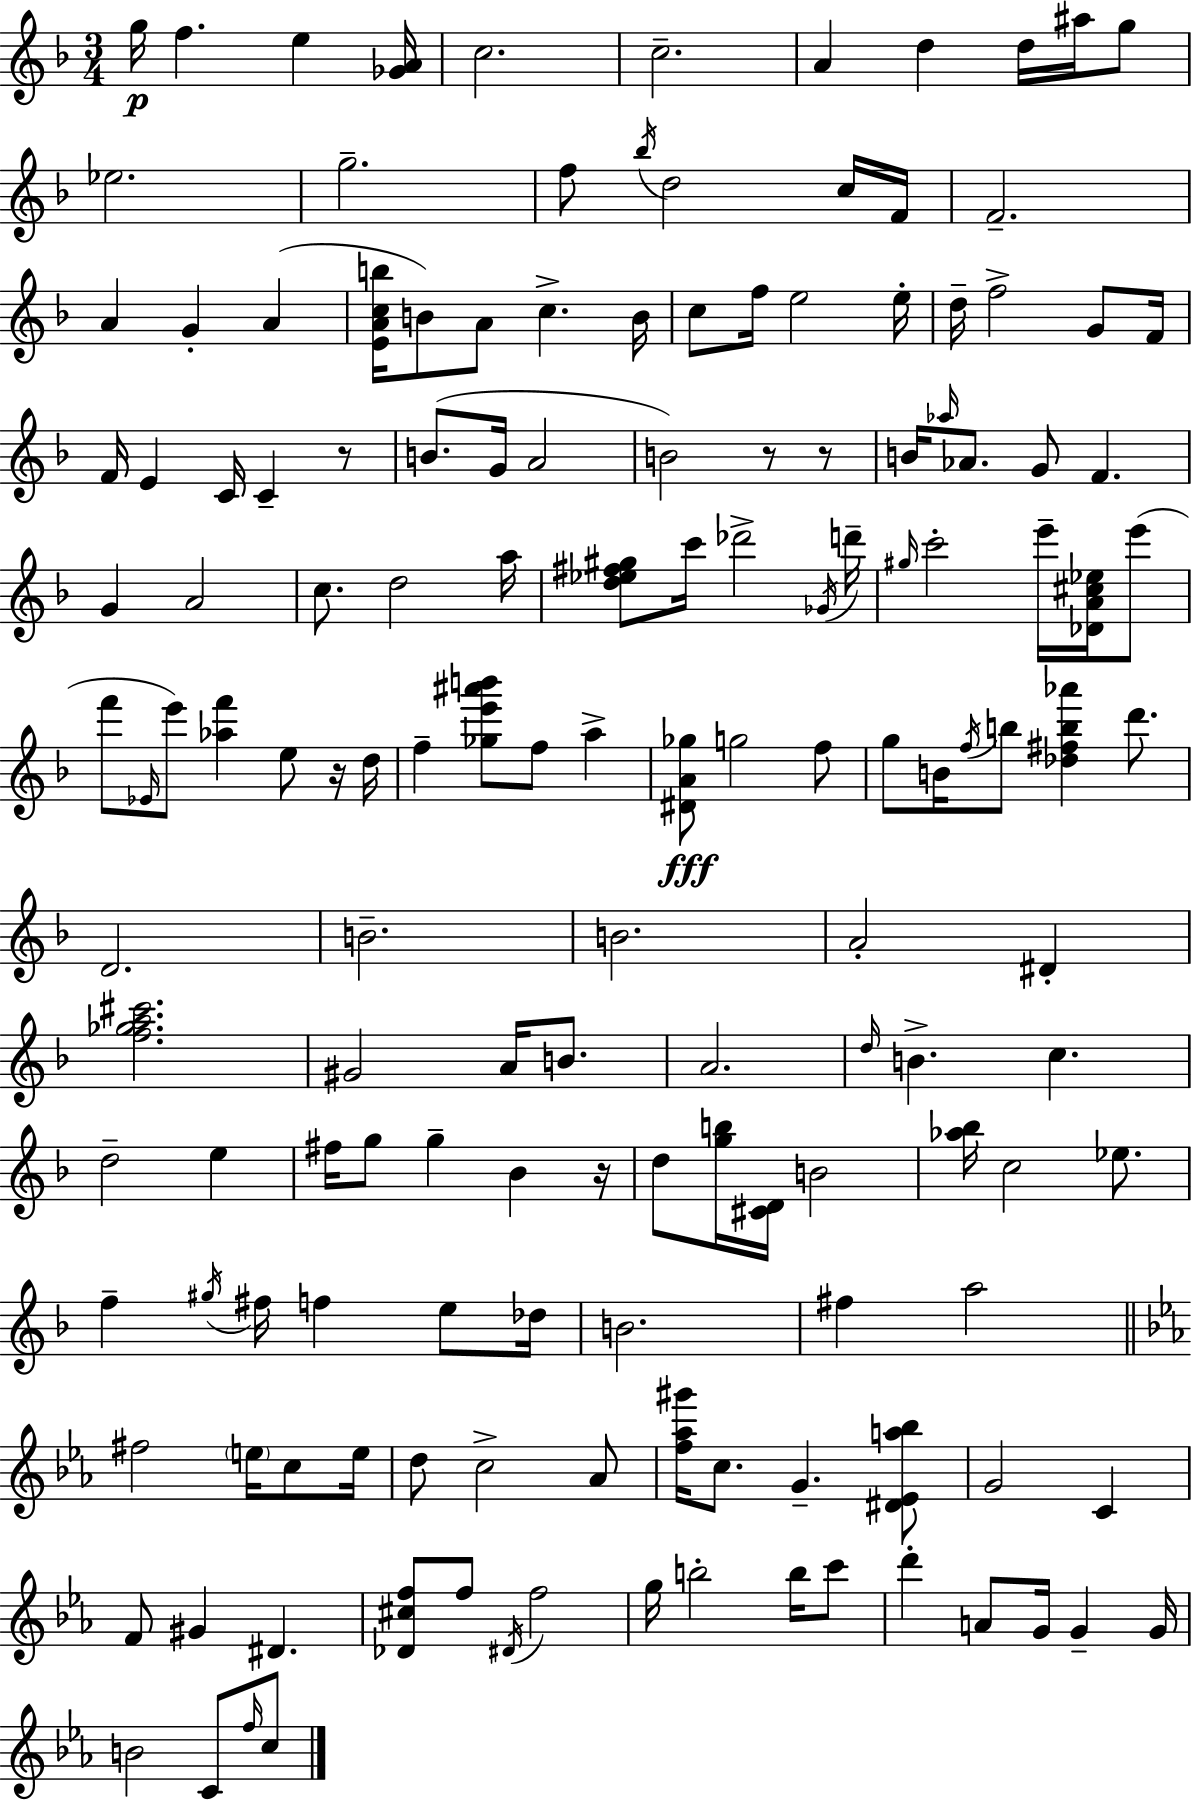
X:1
T:
M:3/4
L:1/8
K:Dm
!p!g/2 f3 e2 [_GA]/2 | c6 | !tenuto!c6 | A2 d2 d/2 ^a/2 g |
_e6 | !tenuto!g6 | f {/b/2} d4 c/2 F/2 | !tenuto!F6 |
A2 .G2 (A2 | [EAc=b]/2 =B) A !accent!c3 =B/2 | c f/2 e4 .e/2 | !tenuto!d/2 !accent!f4 G F/2 |
F/2 E2 C/2 !tenuto!C2 z | (=B3/2 G/2 A4 | =B4) z z | =B/2 {_a/2} _A3/2 G F3 |
G2 A4 | c3/2 d4 a/2 | [d_e^f^g] c'/2 !accent!_d'4 {/_G/2} !tenuto!=d'/2 | {^g/2} .c'4 !tenuto!e'/2 [_DA^c_e]/2 (=e' |
f' {_E/2} =e') [_af']2 =e z/2 d/2 | !tenuto!f2 [_ge'^a'=b'] f !accent!=a2 | !fff![^DA_g] =g4 f | g =B/2 {/f/2} =b [_d^f=b_a']2 =d'3/2 |
D6 | !tenuto!=B6 | =B6 | .A4 .^D2 |
[f_ga^c']6 | ^G4 A/2 =B3/2 | A6 | {d/2} !accent!=B3 c3 |
!tenuto!d4 e2 | ^f/2 g !tenuto!g2 B2 z/2 | d [g=b]/2 [^CD]/2 =B4 | [_ab]/2 c4 _e3/2 |
!tenuto!f2 {/^g/2} ^f/2 =f2 e _d/2 | =B6 | ^f2 a4 ||
K:Eb
^f4 =e/2 c =e/2 | d !accent!c4 A | [fa^g']/2 c3/2 !tenuto!=G3 [^DE=ab] | G4 C2 |
F ^G2 ^D3 | [_D^cf] f {/^D/2} f4 | g/2 .=b4 =b/2 c' | .d'2 =A G/2 !tenuto!G2 G/2 |
=B4 C {f/2} c |]